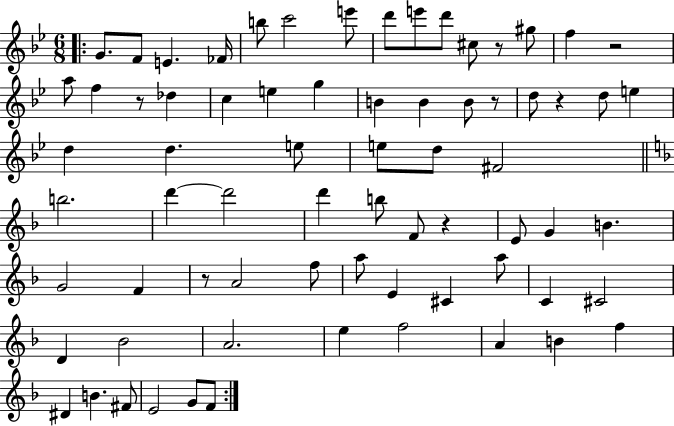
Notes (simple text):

G4/e. F4/e E4/q. Fb4/s B5/e C6/h E6/e D6/e E6/e D6/e C#5/e R/e G#5/e F5/q R/h A5/e F5/q R/e Db5/q C5/q E5/q G5/q B4/q B4/q B4/e R/e D5/e R/q D5/e E5/q D5/q D5/q. E5/e E5/e D5/e F#4/h B5/h. D6/q D6/h D6/q B5/e F4/e R/q E4/e G4/q B4/q. G4/h F4/q R/e A4/h F5/e A5/e E4/q C#4/q A5/e C4/q C#4/h D4/q Bb4/h A4/h. E5/q F5/h A4/q B4/q F5/q D#4/q B4/q. F#4/e E4/h G4/e F4/e